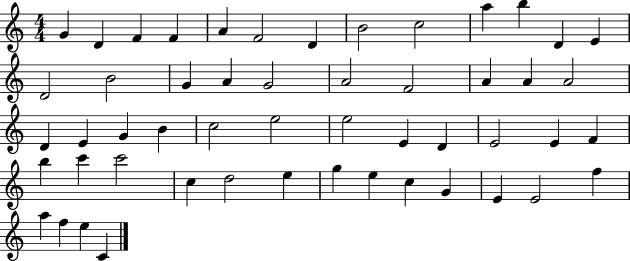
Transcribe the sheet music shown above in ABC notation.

X:1
T:
M:4/4
L:1/8
K:C
G2 D2 F2 F2 | A2 F4 D2 | B4 c4 | a2 b2 D2 E2 |
D4 B4 | G2 A2 G4 | A4 F4 | A2 A2 A4 |
D2 E2 G2 B2 | c4 e4 | e4 E2 D2 | E4 E2 F2 |
b2 c'2 c'4 | c2 d4 e2 | g2 e2 c2 G2 | E2 E4 f2 |
a2 f2 e2 C2 |]